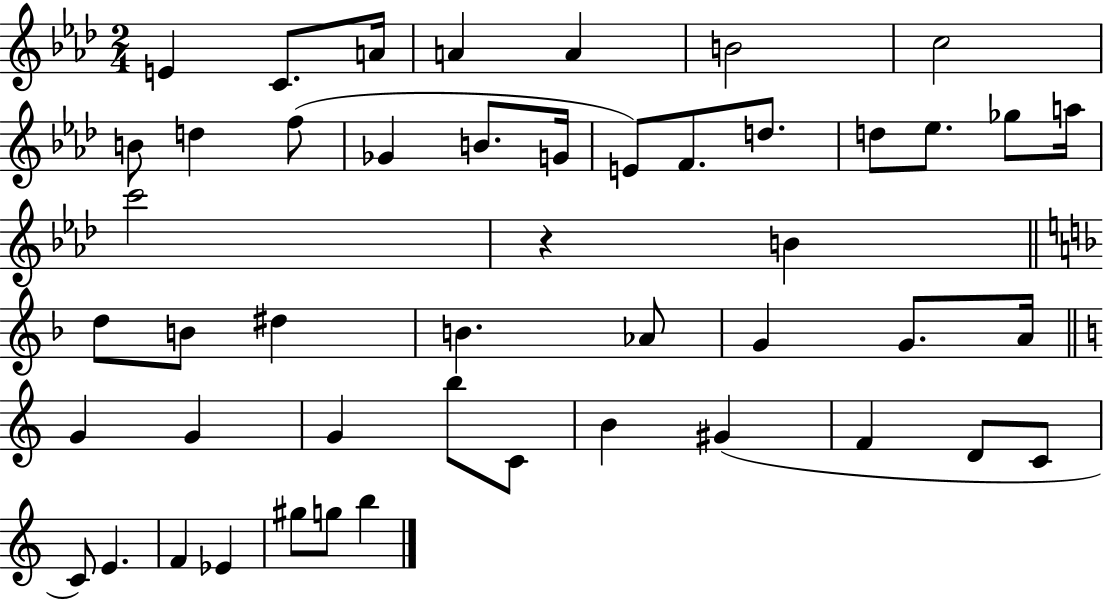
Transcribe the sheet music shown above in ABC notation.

X:1
T:
M:2/4
L:1/8
K:Ab
=E2 C3/2 =A/2 | =A2 =A2 | =B4 | c4 |
=B =d2 (f | _G2 =B3/2 =G/2 | =E) F3/2 =d3/2 | =d e3/2 _g =a/2 |
c'4 | z2 =B2 ||
K:Dm
d =B ^d2 | =B3 _A | G2 G3/2 A/2 ||
K:Am
G2 G2 | G2 b C | B2 (^G2 | F2 D C |
C) E3 | F2 _E2 | ^g =g b2 |]